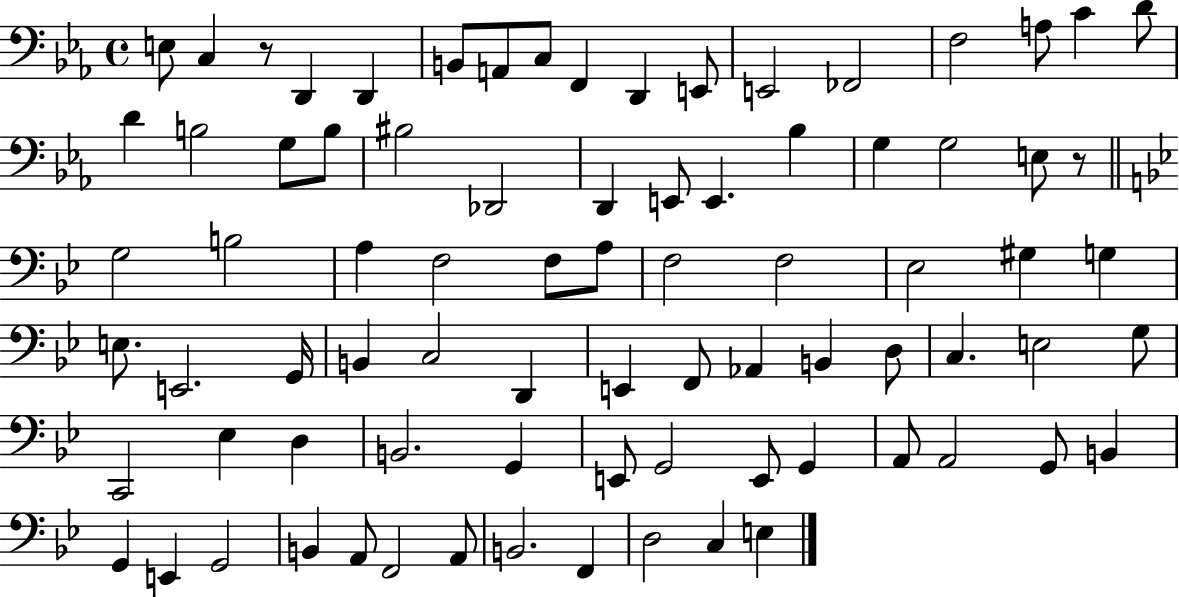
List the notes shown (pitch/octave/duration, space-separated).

E3/e C3/q R/e D2/q D2/q B2/e A2/e C3/e F2/q D2/q E2/e E2/h Fb2/h F3/h A3/e C4/q D4/e D4/q B3/h G3/e B3/e B#3/h Db2/h D2/q E2/e E2/q. Bb3/q G3/q G3/h E3/e R/e G3/h B3/h A3/q F3/h F3/e A3/e F3/h F3/h Eb3/h G#3/q G3/q E3/e. E2/h. G2/s B2/q C3/h D2/q E2/q F2/e Ab2/q B2/q D3/e C3/q. E3/h G3/e C2/h Eb3/q D3/q B2/h. G2/q E2/e G2/h E2/e G2/q A2/e A2/h G2/e B2/q G2/q E2/q G2/h B2/q A2/e F2/h A2/e B2/h. F2/q D3/h C3/q E3/q